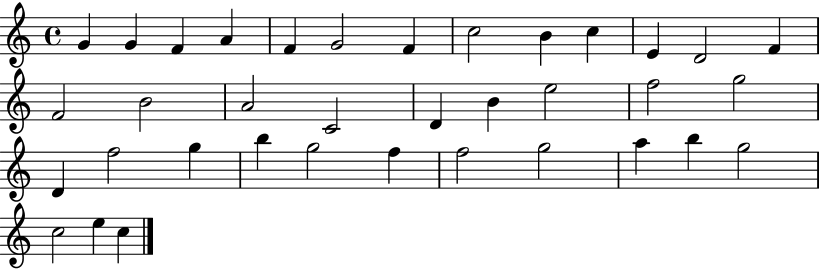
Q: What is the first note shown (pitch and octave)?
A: G4